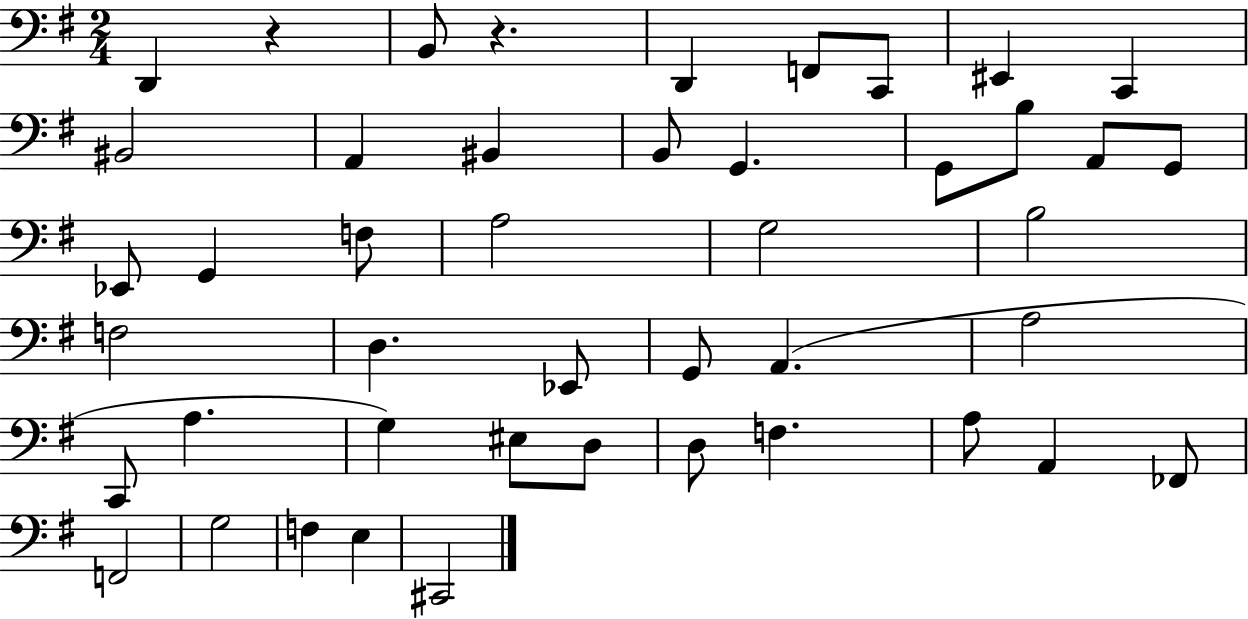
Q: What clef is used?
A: bass